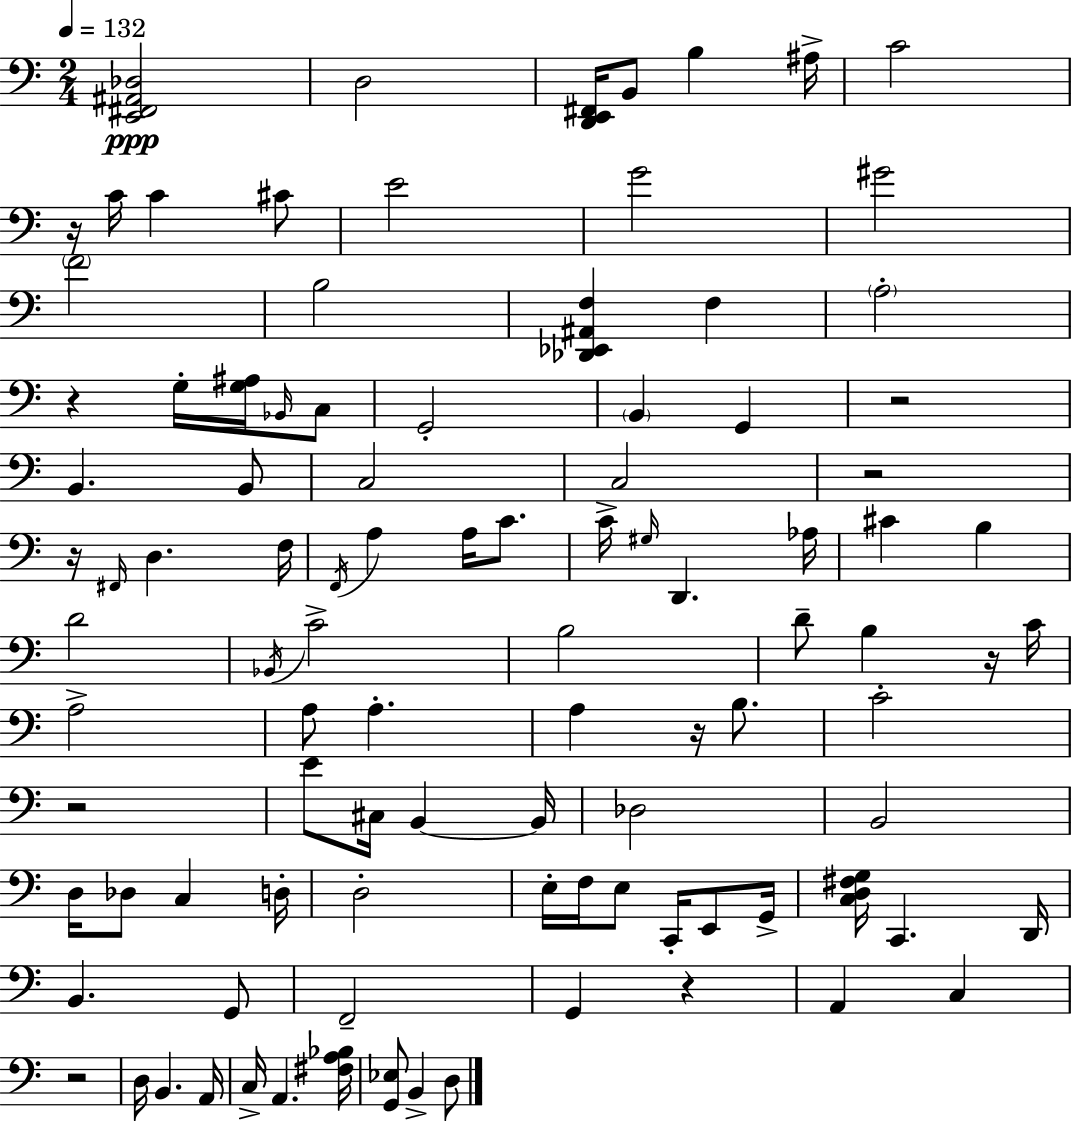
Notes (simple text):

[E2,F#2,A#2,Db3]/h D3/h [D2,E2,F#2]/s B2/e B3/q A#3/s C4/h R/s C4/s C4/q C#4/e E4/h G4/h G#4/h F4/h B3/h [Db2,Eb2,A#2,F3]/q F3/q A3/h R/q G3/s [G3,A#3]/s {Bb2/s} C3/e G2/h B2/q G2/q R/h B2/q. B2/e C3/h C3/h R/h R/s {F#2/s} D3/q. F3/s {F2/s} A3/q A3/s C4/e. C4/s {G#3/s} D2/q. Ab3/s C#4/q B3/q D4/h {Bb2/s} C4/h B3/h D4/e B3/q R/s C4/s A3/h A3/e A3/q. A3/q R/s B3/e. C4/h R/h E4/e C#3/s B2/q B2/s Db3/h B2/h D3/s Db3/e C3/q D3/s D3/h E3/s F3/s E3/e C2/s E2/e G2/s [C3,D3,F#3,G3]/s C2/q. D2/s B2/q. G2/e F2/h G2/q R/q A2/q C3/q R/h D3/s B2/q. A2/s C3/s A2/q. [F#3,A3,Bb3]/s [G2,Eb3]/e B2/q D3/e